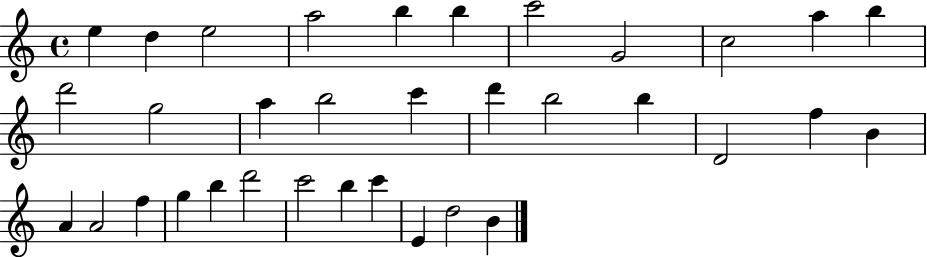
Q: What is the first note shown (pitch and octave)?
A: E5